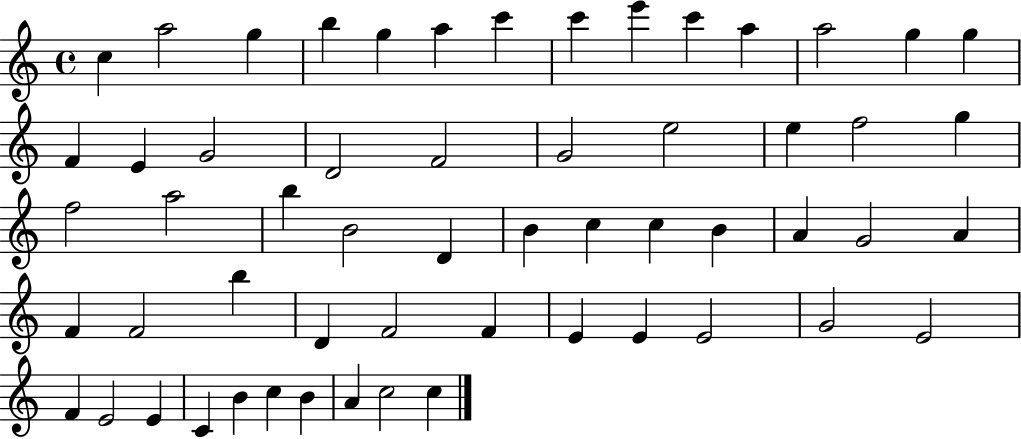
{
  \clef treble
  \time 4/4
  \defaultTimeSignature
  \key c \major
  c''4 a''2 g''4 | b''4 g''4 a''4 c'''4 | c'''4 e'''4 c'''4 a''4 | a''2 g''4 g''4 | \break f'4 e'4 g'2 | d'2 f'2 | g'2 e''2 | e''4 f''2 g''4 | \break f''2 a''2 | b''4 b'2 d'4 | b'4 c''4 c''4 b'4 | a'4 g'2 a'4 | \break f'4 f'2 b''4 | d'4 f'2 f'4 | e'4 e'4 e'2 | g'2 e'2 | \break f'4 e'2 e'4 | c'4 b'4 c''4 b'4 | a'4 c''2 c''4 | \bar "|."
}